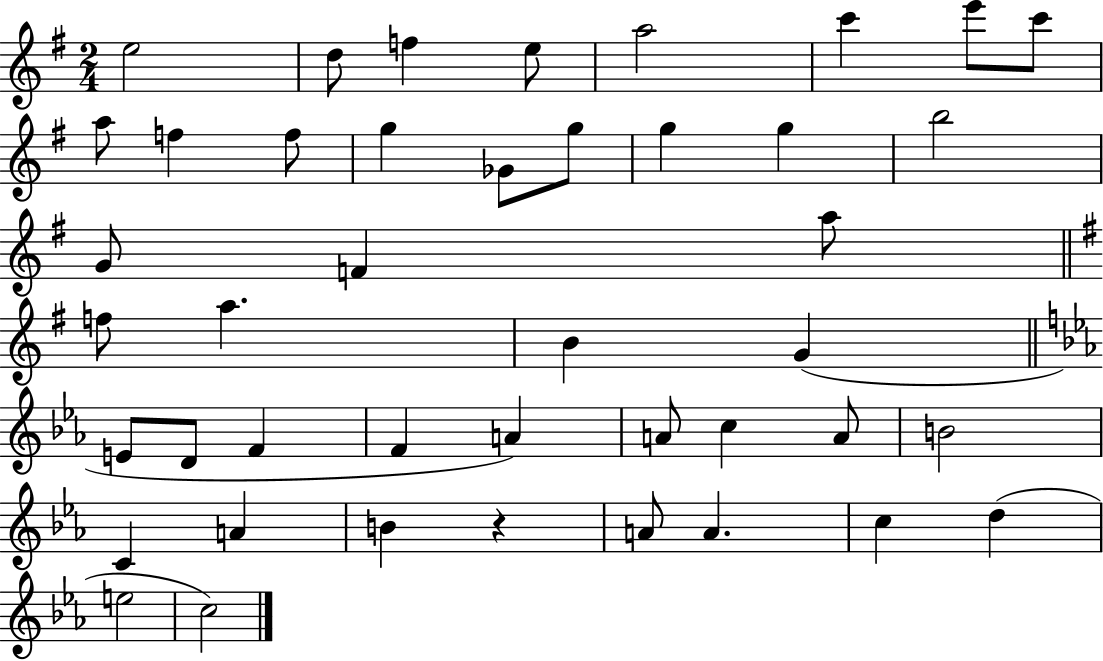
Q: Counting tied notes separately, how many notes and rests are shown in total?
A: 43